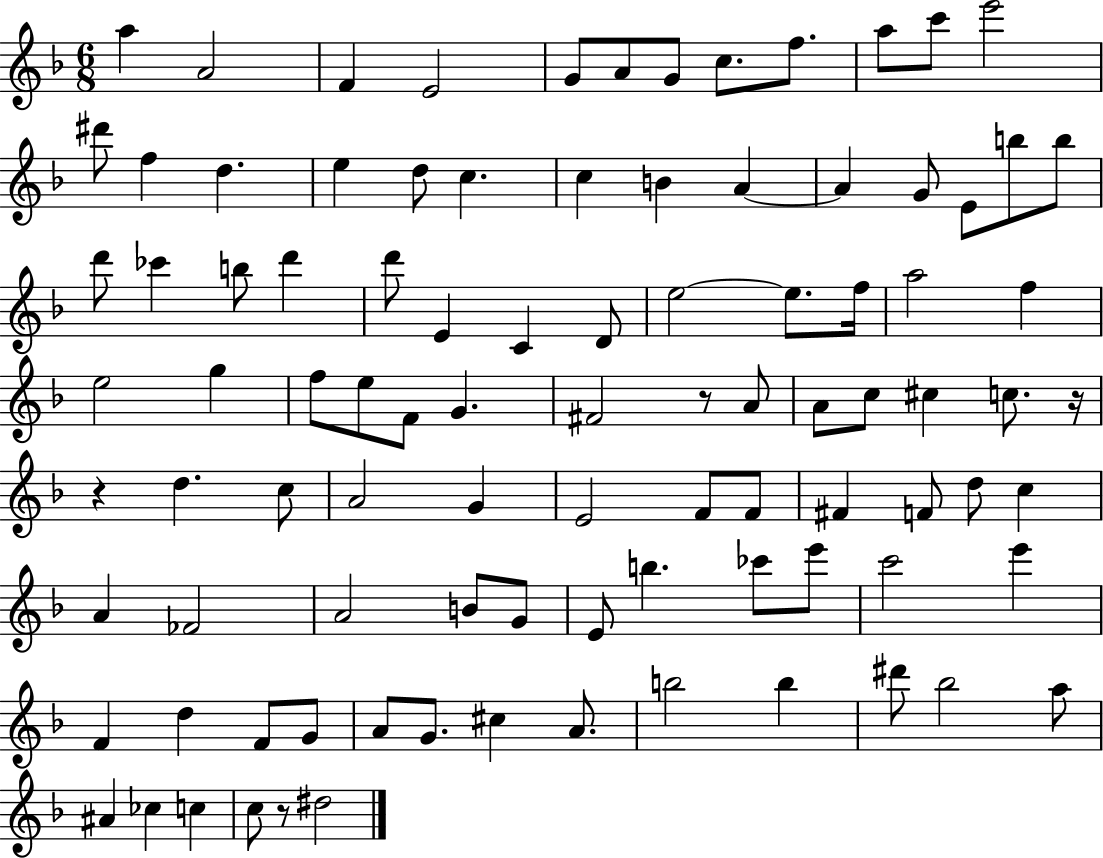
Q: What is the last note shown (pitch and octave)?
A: D#5